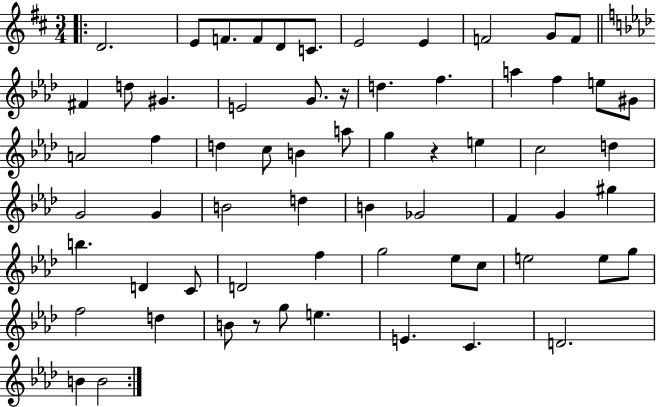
X:1
T:
M:3/4
L:1/8
K:D
|: D6 | E =F3/2 =F D =C3/2 | E4 E2 | =F4 G =F ||
K:Ab
^F2 =d ^G3 | =E4 G3/2 z/2 | =d3 f3 | =a2 f2 =e ^G |
=A4 f2 | =d2 c =B2 =a | g2 z2 =e2 | c4 =d2 |
G4 G2 | =B4 =d2 | =B2 _G4 | F2 G2 ^g2 |
=b3 =D2 C | =D4 f2 | g4 e c | =e4 =e g |
f4 =d2 | =B z g =e3 | =E3 C3 | =D6 |
=B2 =B4 :|